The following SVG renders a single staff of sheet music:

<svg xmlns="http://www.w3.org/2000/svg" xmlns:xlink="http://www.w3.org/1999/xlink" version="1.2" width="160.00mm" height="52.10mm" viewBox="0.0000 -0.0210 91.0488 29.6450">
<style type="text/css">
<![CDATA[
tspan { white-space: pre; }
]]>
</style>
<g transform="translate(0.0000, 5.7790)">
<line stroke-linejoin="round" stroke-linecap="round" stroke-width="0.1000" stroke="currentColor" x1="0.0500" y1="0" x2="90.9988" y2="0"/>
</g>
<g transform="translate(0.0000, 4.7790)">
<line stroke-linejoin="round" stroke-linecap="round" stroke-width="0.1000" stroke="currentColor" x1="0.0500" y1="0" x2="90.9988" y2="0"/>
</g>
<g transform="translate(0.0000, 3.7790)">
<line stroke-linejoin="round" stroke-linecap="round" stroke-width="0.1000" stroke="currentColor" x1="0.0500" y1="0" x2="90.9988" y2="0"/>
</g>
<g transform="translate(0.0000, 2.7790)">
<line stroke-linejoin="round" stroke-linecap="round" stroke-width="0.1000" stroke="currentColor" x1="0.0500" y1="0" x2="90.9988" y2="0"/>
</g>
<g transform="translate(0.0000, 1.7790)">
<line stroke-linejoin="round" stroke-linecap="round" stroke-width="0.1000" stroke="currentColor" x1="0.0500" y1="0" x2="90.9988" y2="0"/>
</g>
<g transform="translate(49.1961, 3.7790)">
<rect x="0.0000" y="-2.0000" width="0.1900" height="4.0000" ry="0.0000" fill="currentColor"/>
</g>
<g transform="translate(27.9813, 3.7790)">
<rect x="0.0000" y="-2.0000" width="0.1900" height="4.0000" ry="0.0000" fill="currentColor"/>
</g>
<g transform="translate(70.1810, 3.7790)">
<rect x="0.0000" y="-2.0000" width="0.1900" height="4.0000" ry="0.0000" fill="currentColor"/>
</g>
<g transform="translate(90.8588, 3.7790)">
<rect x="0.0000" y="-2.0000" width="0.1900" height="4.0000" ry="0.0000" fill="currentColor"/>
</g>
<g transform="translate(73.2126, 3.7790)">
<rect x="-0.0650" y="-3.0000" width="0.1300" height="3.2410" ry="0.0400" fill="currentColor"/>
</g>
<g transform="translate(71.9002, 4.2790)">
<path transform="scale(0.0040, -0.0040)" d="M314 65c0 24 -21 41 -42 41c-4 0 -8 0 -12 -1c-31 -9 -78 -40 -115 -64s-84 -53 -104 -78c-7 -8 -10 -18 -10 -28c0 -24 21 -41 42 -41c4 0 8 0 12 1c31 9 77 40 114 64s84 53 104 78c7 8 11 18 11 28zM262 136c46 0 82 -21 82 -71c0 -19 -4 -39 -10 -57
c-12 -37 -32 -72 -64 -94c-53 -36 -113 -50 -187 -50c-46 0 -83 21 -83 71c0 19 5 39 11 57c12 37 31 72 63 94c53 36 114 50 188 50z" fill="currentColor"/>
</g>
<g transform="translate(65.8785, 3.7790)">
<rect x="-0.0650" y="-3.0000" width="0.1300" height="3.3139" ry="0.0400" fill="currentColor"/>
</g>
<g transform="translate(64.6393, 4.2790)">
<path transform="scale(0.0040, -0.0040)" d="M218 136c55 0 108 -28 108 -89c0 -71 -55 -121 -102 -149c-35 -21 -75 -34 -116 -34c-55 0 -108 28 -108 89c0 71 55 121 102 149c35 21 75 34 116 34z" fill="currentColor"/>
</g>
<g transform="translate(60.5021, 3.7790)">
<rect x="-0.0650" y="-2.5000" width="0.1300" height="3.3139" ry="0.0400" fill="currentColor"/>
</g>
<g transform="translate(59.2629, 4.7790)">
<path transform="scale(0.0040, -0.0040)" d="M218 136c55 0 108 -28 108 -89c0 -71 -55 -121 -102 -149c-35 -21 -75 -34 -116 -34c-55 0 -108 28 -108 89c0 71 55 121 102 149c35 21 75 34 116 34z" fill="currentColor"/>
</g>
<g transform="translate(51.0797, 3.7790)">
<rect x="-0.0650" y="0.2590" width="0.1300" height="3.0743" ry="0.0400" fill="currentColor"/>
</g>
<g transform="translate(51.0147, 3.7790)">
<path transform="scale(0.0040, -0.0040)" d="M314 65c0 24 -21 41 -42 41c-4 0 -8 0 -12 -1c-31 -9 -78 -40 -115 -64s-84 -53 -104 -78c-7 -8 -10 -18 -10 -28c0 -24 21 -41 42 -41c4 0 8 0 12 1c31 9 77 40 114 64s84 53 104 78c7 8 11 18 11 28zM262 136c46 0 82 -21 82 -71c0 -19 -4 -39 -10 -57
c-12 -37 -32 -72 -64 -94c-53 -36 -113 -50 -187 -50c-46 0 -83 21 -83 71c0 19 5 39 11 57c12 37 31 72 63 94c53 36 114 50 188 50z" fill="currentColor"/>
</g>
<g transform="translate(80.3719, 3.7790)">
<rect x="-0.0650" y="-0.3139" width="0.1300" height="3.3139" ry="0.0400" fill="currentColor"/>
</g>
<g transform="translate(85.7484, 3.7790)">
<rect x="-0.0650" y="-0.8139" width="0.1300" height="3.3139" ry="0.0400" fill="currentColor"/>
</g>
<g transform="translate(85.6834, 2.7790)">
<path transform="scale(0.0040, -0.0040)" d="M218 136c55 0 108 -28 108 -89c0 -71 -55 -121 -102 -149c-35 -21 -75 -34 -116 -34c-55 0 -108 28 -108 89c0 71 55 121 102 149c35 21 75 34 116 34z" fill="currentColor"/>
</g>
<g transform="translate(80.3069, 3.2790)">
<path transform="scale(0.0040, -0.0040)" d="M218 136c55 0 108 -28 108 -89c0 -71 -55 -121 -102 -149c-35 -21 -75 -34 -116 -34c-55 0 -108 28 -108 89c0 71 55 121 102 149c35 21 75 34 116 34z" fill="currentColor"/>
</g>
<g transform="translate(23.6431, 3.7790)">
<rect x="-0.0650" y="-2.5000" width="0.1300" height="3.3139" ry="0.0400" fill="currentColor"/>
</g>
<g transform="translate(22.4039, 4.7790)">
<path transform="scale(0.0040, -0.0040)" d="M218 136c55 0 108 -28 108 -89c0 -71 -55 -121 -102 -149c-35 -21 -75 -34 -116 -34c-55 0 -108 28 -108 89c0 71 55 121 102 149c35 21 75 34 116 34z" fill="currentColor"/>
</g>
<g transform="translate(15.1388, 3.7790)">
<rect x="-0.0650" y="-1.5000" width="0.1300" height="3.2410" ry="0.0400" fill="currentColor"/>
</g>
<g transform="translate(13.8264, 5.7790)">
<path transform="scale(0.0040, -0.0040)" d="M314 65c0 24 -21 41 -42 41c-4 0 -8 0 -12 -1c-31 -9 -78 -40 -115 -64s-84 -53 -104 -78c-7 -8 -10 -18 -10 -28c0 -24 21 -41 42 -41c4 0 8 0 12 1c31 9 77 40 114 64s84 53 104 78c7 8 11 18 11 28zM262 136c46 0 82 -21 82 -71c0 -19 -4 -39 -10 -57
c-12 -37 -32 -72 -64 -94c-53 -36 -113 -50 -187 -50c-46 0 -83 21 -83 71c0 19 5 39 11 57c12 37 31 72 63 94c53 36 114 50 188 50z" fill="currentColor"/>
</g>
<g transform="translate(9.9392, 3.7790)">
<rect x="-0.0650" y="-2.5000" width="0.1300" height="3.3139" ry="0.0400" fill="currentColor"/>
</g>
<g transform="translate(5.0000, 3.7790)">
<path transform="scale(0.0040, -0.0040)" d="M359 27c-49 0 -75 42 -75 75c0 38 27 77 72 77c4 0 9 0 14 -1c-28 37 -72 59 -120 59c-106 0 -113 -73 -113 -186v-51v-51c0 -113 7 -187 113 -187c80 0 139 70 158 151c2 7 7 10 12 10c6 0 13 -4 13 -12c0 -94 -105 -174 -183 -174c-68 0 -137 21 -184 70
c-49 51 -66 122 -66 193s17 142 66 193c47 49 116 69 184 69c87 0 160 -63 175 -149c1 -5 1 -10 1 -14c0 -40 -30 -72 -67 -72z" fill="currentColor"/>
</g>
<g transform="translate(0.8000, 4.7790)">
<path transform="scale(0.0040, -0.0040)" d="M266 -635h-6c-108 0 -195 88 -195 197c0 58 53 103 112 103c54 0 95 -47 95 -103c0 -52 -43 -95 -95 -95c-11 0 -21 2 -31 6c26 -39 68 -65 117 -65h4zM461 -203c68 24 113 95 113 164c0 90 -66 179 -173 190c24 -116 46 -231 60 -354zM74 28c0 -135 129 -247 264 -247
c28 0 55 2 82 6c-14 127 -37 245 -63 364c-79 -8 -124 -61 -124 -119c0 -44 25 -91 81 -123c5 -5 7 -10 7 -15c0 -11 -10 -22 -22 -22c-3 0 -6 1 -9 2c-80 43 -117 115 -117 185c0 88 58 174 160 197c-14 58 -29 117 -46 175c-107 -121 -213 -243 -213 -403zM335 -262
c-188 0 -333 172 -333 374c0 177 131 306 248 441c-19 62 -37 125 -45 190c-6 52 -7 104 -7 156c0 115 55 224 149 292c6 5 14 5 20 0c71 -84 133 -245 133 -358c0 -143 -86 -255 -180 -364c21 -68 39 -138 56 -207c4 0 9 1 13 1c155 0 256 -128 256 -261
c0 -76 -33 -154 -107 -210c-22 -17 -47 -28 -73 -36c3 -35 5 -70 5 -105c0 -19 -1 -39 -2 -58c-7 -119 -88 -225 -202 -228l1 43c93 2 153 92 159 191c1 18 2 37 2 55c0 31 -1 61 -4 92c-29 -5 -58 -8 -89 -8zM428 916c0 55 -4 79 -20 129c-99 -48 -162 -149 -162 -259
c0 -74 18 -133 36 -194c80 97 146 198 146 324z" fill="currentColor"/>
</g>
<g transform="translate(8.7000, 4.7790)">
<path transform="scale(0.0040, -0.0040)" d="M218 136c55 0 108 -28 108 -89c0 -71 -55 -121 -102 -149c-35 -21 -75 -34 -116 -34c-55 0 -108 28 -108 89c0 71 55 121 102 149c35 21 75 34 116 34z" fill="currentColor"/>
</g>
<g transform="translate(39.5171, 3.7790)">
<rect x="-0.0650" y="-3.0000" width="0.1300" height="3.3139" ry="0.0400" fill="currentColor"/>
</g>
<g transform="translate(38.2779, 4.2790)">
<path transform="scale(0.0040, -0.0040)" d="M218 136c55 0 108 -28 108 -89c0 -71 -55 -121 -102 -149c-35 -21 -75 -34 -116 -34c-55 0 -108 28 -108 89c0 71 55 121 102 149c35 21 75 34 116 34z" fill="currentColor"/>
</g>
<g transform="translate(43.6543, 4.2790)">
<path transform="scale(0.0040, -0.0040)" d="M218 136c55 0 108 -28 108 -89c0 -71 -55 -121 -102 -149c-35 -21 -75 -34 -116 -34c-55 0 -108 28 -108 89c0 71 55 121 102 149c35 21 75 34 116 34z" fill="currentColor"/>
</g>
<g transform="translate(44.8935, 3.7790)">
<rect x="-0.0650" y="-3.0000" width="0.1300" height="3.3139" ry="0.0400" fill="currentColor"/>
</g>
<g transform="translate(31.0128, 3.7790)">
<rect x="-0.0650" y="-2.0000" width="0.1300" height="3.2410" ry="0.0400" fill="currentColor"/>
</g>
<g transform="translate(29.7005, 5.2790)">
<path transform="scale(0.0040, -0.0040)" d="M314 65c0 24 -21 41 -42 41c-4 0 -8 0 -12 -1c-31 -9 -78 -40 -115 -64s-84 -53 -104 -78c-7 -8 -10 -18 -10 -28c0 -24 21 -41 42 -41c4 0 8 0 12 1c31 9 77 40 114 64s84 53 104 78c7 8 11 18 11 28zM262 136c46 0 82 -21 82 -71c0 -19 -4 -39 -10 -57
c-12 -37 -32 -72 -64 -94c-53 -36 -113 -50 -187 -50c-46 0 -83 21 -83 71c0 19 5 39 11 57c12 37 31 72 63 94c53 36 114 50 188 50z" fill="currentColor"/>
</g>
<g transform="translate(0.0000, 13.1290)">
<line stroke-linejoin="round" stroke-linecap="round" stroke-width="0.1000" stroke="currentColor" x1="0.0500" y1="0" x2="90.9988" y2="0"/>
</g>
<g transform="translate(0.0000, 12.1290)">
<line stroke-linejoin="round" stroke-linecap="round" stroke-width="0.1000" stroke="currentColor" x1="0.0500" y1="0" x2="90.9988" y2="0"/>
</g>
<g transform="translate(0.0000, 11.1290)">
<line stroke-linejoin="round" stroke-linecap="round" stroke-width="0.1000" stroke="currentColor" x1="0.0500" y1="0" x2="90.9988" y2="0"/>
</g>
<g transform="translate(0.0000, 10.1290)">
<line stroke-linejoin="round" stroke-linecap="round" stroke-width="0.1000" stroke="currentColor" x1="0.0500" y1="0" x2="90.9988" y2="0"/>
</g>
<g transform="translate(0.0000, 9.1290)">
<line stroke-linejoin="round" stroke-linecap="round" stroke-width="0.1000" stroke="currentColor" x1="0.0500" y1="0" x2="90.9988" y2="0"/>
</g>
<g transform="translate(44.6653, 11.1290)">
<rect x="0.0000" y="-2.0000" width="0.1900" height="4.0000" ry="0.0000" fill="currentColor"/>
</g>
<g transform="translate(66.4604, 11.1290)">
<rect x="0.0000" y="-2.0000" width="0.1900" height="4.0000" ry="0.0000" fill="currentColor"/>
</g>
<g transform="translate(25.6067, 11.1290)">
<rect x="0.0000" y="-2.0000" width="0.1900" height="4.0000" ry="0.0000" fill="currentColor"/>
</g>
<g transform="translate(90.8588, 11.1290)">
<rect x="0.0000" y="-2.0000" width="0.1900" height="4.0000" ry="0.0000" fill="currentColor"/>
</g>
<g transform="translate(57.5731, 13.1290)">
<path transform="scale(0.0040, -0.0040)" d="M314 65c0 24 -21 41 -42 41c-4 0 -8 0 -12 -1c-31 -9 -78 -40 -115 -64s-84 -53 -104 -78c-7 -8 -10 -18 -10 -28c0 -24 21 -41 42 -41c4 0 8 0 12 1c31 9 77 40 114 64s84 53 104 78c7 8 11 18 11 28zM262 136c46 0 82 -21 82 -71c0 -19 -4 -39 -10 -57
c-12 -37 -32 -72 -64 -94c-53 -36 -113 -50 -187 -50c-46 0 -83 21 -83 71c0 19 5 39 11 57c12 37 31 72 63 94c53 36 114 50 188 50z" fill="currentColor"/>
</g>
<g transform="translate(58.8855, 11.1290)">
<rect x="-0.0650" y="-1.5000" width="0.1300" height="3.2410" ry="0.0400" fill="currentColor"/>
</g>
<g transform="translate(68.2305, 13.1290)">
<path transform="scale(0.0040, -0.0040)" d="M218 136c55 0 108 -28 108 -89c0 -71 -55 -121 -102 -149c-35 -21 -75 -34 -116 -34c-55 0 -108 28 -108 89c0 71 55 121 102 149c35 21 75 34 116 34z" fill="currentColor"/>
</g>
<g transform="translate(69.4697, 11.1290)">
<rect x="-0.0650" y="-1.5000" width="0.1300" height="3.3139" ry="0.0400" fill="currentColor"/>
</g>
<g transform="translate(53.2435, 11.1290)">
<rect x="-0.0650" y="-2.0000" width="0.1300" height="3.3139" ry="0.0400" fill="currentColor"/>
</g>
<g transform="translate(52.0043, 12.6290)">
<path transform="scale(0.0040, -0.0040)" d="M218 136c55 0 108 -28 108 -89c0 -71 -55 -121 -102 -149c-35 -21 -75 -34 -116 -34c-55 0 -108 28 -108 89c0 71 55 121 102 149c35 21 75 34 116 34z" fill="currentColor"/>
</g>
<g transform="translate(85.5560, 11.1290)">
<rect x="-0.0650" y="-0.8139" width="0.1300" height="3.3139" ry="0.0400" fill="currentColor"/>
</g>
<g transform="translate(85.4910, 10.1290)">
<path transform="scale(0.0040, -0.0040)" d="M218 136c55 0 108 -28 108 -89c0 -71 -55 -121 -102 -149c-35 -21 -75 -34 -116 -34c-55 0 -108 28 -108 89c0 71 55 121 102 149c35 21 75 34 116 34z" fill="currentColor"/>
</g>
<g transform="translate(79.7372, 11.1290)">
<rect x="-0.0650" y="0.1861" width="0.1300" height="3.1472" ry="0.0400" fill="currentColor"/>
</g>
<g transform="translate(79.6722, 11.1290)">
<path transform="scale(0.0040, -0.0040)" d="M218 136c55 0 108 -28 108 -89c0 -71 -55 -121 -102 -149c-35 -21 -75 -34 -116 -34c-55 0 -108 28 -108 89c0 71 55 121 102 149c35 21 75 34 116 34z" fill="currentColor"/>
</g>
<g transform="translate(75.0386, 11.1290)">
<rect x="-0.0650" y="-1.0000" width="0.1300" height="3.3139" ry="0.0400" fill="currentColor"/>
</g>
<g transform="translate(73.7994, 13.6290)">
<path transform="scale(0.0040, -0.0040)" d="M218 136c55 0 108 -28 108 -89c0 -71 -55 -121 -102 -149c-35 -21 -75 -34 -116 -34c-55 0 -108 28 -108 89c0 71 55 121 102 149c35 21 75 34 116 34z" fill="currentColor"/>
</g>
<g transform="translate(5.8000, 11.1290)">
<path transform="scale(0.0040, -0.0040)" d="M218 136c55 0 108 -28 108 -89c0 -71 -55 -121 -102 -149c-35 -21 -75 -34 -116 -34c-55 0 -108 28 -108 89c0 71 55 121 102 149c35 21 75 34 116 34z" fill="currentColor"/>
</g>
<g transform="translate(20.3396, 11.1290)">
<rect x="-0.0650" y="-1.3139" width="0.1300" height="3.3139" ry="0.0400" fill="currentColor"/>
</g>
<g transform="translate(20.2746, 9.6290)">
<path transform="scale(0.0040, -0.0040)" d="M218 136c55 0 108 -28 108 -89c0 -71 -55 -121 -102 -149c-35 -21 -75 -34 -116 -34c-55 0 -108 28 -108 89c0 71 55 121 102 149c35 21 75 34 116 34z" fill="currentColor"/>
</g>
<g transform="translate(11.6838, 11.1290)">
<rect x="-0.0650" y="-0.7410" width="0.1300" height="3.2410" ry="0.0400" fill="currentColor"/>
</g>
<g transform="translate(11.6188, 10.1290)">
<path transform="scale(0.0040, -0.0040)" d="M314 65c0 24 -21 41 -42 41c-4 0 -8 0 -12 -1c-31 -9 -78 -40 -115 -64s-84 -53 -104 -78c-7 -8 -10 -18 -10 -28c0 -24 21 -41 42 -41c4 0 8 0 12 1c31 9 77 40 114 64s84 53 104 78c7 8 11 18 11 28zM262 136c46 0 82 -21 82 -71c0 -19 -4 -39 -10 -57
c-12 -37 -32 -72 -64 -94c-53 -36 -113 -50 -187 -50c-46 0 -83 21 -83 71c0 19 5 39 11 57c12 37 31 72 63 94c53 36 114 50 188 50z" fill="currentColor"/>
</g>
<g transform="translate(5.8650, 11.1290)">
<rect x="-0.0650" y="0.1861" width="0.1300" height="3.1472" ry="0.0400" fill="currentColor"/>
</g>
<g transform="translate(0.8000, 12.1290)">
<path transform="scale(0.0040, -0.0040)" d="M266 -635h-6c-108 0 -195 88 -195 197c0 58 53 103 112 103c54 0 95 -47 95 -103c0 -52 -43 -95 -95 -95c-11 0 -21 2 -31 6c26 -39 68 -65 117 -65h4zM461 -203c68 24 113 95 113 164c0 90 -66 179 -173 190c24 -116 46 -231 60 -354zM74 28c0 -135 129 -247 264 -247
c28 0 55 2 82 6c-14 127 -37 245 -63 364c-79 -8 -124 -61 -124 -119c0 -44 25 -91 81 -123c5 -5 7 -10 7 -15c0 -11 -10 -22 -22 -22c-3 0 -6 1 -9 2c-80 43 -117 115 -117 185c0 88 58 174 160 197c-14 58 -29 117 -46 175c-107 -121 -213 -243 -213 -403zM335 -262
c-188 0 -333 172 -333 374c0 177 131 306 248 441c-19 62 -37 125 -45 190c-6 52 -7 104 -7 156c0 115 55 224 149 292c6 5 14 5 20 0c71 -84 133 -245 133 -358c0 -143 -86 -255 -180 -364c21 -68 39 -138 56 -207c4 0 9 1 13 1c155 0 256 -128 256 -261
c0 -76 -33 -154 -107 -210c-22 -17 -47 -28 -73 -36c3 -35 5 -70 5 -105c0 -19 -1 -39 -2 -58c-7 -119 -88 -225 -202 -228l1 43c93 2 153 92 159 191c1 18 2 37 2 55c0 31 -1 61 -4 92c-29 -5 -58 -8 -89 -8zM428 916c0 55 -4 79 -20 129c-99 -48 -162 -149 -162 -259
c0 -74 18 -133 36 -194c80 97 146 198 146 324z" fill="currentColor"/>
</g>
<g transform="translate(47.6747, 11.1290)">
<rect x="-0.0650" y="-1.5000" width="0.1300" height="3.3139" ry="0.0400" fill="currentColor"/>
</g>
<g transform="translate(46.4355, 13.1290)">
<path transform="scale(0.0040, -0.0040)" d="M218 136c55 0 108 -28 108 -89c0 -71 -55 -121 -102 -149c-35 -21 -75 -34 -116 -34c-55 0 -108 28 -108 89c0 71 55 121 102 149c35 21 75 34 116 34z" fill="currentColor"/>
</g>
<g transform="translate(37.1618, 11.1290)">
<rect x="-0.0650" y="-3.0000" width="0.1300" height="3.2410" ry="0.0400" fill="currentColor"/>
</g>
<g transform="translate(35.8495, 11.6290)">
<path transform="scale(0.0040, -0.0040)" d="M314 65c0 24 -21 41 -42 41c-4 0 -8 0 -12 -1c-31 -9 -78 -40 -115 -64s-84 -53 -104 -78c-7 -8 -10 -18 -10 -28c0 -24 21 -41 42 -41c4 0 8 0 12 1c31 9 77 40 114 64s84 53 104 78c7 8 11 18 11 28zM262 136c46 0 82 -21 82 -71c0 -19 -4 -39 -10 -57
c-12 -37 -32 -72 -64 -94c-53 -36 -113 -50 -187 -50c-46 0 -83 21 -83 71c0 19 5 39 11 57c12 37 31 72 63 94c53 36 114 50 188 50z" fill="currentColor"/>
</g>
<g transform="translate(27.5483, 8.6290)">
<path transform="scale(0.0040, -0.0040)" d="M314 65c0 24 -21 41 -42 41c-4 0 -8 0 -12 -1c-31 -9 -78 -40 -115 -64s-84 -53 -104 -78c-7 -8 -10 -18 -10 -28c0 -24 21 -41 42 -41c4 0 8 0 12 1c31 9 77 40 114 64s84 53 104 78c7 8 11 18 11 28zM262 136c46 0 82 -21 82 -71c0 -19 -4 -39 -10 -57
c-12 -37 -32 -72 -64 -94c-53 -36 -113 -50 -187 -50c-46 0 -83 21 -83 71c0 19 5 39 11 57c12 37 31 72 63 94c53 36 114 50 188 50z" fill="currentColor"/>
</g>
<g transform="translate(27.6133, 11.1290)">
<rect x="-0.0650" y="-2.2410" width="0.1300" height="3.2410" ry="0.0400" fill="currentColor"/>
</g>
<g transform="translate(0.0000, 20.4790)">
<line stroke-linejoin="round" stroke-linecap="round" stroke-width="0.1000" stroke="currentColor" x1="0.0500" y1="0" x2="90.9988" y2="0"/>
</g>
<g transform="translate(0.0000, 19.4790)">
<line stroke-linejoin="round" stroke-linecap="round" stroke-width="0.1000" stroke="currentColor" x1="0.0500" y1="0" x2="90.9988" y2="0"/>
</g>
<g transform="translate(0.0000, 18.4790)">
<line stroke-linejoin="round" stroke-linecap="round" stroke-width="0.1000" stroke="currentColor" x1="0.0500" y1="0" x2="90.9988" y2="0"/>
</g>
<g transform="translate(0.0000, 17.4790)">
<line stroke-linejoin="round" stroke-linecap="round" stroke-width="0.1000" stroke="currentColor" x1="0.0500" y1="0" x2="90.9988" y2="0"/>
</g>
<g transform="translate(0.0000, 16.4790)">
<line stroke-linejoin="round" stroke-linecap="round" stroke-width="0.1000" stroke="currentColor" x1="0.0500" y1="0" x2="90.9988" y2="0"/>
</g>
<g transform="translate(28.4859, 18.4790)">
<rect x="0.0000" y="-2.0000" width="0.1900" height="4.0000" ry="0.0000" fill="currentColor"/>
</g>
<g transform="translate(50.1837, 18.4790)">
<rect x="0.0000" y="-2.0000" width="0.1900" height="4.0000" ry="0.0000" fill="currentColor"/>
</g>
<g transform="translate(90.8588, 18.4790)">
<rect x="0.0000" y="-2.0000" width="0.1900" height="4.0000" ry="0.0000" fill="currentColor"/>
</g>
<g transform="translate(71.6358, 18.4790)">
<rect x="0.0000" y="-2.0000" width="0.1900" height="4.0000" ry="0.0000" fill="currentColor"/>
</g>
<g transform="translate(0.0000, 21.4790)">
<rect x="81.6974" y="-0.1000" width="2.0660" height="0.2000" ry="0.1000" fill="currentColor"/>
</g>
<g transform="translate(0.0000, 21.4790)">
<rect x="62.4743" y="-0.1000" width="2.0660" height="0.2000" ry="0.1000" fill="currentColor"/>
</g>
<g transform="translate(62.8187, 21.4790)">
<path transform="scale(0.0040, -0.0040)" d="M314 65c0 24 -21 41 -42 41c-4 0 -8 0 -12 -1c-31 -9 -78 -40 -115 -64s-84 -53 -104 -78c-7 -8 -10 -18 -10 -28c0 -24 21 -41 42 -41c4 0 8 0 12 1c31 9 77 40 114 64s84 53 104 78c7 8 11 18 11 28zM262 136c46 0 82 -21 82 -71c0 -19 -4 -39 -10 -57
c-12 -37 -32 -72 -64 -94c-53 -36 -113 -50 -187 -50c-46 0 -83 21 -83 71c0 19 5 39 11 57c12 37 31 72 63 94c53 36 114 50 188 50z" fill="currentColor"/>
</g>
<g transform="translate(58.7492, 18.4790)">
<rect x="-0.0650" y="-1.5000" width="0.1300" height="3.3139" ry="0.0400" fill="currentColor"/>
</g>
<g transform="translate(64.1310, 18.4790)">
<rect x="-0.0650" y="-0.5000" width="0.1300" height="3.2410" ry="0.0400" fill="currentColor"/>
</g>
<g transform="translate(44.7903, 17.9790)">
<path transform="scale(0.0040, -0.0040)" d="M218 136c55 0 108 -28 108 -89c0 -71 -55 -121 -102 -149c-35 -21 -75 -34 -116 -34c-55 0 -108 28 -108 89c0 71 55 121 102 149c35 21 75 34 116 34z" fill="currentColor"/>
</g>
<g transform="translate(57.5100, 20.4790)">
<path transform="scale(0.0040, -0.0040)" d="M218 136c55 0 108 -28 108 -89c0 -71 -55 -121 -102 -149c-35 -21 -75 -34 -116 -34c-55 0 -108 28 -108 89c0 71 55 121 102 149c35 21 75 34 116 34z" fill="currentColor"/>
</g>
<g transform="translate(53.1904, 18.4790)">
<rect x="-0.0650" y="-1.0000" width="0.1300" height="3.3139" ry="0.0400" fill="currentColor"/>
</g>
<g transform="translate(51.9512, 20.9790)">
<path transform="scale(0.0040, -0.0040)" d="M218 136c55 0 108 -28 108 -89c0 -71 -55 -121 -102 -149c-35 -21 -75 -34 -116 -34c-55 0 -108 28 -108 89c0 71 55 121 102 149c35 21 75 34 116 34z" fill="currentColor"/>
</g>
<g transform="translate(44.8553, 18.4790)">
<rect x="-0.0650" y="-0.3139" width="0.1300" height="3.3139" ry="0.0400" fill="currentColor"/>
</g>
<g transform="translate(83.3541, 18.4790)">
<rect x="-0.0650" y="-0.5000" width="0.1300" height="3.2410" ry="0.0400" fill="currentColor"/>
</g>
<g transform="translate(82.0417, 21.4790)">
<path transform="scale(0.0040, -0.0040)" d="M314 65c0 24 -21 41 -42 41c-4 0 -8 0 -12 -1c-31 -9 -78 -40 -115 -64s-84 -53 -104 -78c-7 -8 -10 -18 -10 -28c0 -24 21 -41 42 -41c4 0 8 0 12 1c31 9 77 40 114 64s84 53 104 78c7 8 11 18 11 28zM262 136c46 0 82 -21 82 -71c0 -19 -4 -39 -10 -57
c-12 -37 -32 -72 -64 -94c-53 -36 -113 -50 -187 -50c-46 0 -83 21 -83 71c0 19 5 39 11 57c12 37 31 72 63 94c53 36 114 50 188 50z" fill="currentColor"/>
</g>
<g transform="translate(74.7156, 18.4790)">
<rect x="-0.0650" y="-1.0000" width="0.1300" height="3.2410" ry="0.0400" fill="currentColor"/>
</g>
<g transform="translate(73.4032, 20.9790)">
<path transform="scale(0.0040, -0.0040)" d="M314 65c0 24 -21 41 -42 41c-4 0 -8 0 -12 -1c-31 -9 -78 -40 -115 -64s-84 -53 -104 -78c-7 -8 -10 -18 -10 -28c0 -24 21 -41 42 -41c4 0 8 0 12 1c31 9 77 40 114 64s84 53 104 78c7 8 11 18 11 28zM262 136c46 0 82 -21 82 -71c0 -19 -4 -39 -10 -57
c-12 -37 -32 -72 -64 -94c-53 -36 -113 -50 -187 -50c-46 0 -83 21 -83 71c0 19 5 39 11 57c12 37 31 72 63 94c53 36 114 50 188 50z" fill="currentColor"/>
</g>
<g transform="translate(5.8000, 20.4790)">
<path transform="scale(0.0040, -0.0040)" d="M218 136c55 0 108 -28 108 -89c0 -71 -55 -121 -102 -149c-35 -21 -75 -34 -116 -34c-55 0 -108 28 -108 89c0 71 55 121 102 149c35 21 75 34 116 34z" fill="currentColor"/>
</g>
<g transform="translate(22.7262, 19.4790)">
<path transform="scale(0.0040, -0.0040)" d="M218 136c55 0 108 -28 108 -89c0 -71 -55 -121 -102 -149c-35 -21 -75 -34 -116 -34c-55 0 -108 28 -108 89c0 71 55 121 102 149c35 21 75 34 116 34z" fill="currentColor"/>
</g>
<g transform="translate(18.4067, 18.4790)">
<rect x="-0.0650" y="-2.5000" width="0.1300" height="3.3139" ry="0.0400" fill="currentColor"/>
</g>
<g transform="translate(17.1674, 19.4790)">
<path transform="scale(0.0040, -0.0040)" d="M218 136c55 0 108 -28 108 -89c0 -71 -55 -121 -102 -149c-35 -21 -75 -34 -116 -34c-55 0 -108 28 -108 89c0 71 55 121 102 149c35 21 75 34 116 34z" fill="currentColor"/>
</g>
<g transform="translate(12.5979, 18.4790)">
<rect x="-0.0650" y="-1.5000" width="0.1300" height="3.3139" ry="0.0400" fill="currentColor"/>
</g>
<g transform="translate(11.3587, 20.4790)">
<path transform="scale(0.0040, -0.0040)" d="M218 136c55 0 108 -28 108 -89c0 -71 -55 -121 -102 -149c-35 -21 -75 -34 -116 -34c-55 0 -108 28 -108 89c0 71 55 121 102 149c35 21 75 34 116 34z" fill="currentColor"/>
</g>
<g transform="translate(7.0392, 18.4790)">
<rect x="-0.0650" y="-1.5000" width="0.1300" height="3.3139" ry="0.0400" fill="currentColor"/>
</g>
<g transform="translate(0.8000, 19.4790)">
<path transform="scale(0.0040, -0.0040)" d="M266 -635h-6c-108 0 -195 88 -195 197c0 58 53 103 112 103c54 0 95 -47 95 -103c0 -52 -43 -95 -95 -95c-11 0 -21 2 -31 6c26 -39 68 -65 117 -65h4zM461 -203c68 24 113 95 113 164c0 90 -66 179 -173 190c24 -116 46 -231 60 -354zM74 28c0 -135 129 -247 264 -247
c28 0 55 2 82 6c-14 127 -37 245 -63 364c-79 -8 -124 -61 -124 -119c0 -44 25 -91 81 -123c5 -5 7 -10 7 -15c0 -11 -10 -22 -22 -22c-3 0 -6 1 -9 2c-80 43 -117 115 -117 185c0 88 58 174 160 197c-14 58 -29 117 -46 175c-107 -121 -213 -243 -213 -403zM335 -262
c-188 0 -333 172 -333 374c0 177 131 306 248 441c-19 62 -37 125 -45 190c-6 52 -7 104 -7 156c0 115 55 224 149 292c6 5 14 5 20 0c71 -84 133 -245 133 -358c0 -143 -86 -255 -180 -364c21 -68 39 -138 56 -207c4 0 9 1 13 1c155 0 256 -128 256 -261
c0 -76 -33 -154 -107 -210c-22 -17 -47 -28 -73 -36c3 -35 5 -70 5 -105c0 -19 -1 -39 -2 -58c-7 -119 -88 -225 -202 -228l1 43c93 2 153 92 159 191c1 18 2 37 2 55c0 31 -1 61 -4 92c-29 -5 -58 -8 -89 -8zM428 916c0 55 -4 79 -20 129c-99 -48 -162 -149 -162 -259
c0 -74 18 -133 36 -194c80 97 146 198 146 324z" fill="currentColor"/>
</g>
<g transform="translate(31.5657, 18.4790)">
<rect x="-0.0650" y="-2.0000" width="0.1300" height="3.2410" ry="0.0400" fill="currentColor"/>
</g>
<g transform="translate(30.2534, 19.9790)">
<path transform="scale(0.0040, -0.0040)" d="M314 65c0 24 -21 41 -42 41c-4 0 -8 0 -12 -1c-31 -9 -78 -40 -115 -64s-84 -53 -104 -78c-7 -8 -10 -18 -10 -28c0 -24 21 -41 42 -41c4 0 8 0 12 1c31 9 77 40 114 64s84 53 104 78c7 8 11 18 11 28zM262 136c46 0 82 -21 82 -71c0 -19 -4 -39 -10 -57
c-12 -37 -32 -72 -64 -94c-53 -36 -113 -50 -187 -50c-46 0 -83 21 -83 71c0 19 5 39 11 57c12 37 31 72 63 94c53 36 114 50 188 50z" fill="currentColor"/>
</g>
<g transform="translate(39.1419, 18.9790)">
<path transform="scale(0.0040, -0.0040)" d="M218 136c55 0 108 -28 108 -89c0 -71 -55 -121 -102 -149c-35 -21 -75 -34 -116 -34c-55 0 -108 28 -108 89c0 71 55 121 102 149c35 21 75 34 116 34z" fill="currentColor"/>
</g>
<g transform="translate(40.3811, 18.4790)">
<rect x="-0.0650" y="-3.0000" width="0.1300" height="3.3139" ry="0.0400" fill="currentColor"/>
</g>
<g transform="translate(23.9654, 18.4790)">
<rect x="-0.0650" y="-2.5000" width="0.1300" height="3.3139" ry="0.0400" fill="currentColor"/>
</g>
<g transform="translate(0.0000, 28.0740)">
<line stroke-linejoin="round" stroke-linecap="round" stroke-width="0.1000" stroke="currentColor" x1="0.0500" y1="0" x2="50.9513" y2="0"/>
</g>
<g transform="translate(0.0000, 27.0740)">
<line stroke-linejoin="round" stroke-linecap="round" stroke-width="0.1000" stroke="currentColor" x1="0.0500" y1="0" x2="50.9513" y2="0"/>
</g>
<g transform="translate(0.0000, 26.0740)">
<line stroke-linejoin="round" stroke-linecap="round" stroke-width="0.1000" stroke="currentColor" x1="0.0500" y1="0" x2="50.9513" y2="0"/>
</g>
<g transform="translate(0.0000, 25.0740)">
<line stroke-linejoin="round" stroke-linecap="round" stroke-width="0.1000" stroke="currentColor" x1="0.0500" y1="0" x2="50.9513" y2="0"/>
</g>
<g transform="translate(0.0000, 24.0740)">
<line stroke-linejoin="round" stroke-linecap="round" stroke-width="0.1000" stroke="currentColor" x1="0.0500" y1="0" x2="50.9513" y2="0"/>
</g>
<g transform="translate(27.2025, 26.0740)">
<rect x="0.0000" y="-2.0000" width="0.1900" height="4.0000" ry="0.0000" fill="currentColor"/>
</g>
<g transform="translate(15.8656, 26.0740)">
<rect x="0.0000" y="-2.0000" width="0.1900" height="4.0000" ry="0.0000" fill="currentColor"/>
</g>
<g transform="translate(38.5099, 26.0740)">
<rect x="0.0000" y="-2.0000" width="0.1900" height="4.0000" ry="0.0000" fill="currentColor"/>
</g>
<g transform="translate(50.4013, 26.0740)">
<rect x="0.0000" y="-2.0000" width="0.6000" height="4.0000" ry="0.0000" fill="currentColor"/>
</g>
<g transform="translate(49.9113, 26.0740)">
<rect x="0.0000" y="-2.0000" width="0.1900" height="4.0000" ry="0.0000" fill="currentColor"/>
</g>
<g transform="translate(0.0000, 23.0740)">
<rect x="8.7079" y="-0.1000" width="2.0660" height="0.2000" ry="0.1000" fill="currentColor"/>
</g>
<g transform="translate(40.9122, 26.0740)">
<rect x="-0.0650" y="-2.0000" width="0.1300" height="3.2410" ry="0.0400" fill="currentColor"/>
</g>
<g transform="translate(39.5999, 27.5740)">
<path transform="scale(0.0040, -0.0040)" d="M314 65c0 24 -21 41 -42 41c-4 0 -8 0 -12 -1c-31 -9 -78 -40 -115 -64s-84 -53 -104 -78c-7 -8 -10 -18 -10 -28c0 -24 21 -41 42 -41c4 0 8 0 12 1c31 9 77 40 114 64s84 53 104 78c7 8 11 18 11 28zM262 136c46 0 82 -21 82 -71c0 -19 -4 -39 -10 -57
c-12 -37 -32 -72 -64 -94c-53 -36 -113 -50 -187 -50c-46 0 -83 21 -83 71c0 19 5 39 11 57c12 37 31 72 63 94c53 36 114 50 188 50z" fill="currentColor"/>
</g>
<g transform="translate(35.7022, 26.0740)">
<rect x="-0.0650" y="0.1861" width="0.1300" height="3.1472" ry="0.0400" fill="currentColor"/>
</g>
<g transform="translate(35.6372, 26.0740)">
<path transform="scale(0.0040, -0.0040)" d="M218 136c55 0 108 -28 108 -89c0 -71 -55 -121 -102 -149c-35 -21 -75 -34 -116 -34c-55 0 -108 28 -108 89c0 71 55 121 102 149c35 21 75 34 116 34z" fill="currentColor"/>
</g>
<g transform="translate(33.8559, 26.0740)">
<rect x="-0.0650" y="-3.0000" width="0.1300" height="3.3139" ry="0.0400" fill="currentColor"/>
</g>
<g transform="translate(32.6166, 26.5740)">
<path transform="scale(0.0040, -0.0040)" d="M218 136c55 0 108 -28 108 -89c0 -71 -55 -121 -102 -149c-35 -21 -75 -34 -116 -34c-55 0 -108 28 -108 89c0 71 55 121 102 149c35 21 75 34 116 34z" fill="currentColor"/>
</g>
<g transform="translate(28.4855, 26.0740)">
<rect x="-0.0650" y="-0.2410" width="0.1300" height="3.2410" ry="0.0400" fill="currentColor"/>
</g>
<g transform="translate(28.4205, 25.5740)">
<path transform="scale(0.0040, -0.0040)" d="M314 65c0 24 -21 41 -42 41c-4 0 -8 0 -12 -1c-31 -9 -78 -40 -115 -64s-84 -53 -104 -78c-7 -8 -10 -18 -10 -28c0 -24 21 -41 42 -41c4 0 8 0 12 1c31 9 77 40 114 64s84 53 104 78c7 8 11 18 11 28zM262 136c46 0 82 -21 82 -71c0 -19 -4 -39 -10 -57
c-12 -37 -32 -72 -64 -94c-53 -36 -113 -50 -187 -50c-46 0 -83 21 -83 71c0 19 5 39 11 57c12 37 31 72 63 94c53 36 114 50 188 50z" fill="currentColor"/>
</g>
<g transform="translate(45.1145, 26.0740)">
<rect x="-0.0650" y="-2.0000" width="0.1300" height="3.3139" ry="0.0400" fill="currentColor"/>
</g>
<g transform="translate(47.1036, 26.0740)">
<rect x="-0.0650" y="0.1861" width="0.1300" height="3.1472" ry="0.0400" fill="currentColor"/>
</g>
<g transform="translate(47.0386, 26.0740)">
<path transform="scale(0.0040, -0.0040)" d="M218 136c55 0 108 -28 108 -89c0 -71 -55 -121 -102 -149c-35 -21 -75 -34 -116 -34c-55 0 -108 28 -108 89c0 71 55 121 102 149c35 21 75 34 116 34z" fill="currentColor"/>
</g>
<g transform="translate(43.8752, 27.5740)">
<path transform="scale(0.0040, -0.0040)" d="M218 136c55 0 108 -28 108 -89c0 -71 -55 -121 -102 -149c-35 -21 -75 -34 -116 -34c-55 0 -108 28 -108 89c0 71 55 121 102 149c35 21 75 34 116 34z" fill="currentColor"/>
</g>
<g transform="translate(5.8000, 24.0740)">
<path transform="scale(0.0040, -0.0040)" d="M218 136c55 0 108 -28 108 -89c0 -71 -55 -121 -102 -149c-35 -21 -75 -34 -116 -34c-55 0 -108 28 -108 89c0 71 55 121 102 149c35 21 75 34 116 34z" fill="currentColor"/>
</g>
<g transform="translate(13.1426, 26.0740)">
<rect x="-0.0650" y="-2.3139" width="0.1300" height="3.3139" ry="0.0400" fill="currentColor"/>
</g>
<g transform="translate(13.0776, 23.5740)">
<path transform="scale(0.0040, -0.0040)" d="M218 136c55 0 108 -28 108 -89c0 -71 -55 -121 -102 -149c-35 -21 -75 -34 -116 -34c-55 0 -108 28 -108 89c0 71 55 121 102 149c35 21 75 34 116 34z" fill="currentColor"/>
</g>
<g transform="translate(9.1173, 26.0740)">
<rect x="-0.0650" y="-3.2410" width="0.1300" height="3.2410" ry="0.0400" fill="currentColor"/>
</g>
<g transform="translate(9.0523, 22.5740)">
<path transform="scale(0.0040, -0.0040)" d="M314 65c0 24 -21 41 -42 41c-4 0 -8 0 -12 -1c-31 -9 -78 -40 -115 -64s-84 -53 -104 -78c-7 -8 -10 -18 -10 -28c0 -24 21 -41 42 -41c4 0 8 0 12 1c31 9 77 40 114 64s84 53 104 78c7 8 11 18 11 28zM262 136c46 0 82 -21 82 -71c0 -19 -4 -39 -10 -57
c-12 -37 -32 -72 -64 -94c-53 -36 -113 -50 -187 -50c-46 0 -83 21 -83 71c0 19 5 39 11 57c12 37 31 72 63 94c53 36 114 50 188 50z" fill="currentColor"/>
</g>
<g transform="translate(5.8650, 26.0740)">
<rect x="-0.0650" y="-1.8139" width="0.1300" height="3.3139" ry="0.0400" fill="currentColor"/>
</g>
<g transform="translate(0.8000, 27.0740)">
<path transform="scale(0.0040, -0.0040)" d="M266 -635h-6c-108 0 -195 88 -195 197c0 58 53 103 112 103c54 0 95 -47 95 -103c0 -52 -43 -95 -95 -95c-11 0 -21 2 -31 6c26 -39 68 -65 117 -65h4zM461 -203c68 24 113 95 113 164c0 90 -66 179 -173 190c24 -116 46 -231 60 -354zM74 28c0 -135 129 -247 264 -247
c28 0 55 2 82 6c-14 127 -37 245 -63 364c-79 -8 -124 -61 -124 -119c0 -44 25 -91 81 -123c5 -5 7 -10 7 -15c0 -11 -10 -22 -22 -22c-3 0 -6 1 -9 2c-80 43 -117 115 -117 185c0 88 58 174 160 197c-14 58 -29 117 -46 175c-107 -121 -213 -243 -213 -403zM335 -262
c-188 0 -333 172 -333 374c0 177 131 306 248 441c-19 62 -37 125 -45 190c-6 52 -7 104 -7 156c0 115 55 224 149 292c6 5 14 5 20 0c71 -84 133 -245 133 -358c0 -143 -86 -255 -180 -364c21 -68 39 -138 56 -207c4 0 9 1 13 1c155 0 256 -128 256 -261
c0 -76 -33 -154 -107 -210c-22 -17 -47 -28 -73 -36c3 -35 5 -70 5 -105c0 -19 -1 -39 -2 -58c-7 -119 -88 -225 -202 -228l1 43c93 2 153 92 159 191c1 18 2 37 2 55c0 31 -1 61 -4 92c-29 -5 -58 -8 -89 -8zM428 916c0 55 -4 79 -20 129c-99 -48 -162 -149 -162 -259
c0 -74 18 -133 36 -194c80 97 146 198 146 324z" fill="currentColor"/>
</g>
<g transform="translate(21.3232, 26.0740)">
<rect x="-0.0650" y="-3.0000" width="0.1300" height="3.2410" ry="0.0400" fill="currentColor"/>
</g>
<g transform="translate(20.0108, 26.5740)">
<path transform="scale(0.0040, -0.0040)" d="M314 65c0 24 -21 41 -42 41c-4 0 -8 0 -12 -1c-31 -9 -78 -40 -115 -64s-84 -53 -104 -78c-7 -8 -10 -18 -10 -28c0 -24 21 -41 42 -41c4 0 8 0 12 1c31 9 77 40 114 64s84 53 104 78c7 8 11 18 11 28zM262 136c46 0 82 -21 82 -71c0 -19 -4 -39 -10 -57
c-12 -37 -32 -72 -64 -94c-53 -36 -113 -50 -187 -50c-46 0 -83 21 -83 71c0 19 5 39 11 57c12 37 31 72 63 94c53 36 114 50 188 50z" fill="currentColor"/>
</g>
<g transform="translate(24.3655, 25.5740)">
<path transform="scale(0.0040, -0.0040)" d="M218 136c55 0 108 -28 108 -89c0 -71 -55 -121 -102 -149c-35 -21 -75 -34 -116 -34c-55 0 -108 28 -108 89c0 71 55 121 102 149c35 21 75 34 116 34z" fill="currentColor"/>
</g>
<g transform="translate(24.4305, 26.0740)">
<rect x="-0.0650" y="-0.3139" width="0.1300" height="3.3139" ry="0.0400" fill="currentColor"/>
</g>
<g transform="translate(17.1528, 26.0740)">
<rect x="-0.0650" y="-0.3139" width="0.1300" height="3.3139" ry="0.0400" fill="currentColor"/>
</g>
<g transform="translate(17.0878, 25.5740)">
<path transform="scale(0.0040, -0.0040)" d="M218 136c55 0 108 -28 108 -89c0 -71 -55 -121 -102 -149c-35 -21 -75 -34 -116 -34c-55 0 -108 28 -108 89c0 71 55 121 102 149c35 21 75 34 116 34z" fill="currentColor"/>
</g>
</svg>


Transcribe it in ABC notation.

X:1
T:
M:C
L:1/8
K:C
G2 E4 G2 | F4 A2 A2 | B4 G2 A2 | A4 c2 d2 |
B2 d4 e2 | g4 A4 | E2 F2 E4 | E2 D2 B2 d2 |
E2 E2 G2 G2 | F4 A2 c2 | D2 E2 C4 | D4 C4 |
f2 b4 g2 | c2 A4 c2 | c4 A2 B2 | F4 F2 B2 |]